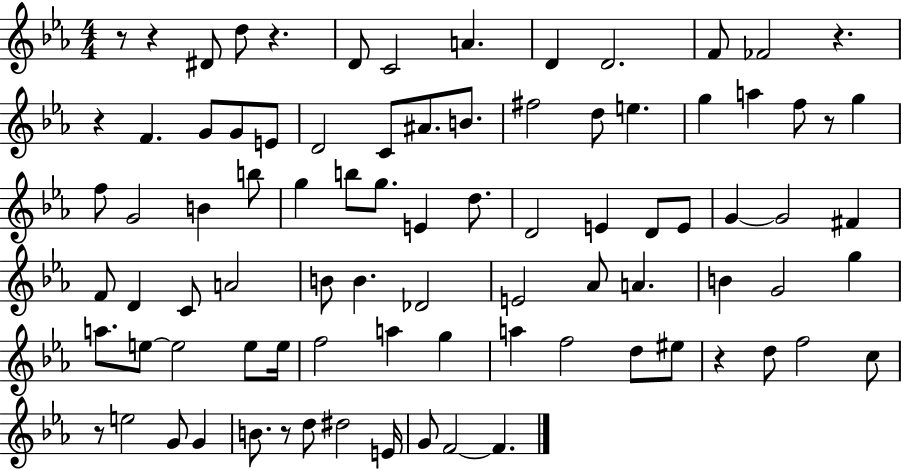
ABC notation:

X:1
T:
M:4/4
L:1/8
K:Eb
z z2 ^D =d z3 | D C4 =A3 | D2 D6 | F _F4 z3 |
z2 F3 G G =E | D4 C ^A3/2 =B3/2 | ^f4 d =e3 | g2 =a2 f z g2 |
f G4 =B2 =b | g2 =b g3/2 =E2 d3/2 | D4 =E2 D =E | G2- G4 ^F2 |
F D2 C =A4 | =B =B3 _D4 | =E4 A =A3 | =B2 G4 g2 |
=a3/2 =e- =e4 =e =e/2 | f4 =a2 g2 | =a2 f4 d ^e | z2 d f4 c |
z =e4 G G2 | =B3/2 z d ^d4 =E/2 | G F4- F3 |]